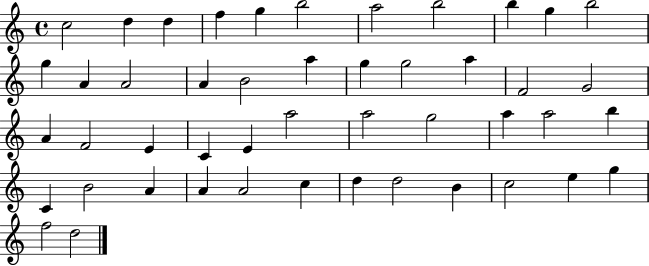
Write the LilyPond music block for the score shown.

{
  \clef treble
  \time 4/4
  \defaultTimeSignature
  \key c \major
  c''2 d''4 d''4 | f''4 g''4 b''2 | a''2 b''2 | b''4 g''4 b''2 | \break g''4 a'4 a'2 | a'4 b'2 a''4 | g''4 g''2 a''4 | f'2 g'2 | \break a'4 f'2 e'4 | c'4 e'4 a''2 | a''2 g''2 | a''4 a''2 b''4 | \break c'4 b'2 a'4 | a'4 a'2 c''4 | d''4 d''2 b'4 | c''2 e''4 g''4 | \break f''2 d''2 | \bar "|."
}